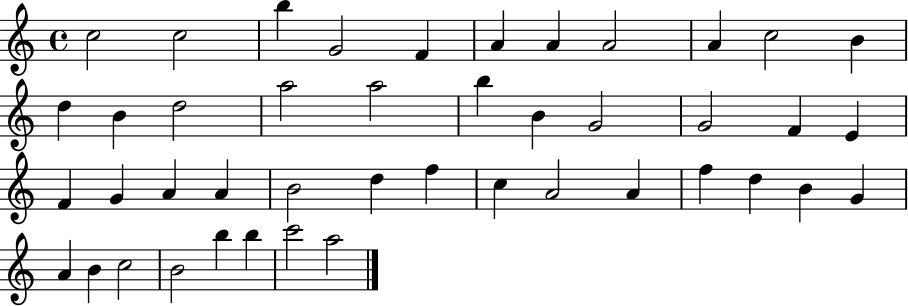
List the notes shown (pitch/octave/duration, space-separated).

C5/h C5/h B5/q G4/h F4/q A4/q A4/q A4/h A4/q C5/h B4/q D5/q B4/q D5/h A5/h A5/h B5/q B4/q G4/h G4/h F4/q E4/q F4/q G4/q A4/q A4/q B4/h D5/q F5/q C5/q A4/h A4/q F5/q D5/q B4/q G4/q A4/q B4/q C5/h B4/h B5/q B5/q C6/h A5/h